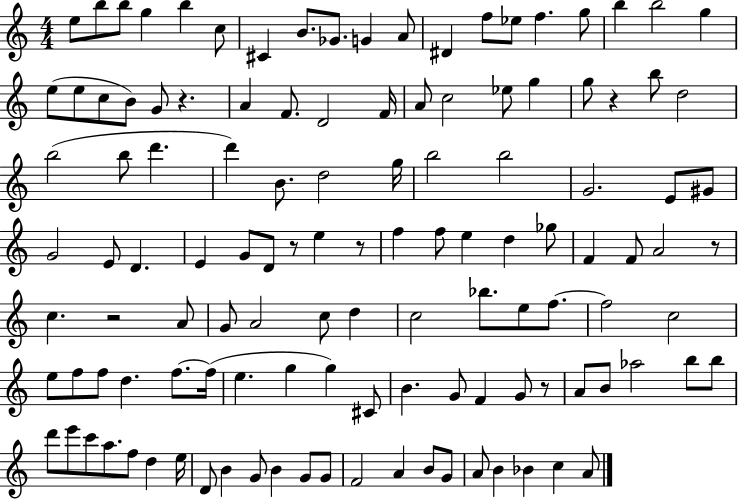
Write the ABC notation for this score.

X:1
T:
M:4/4
L:1/8
K:C
e b b g2 b2 c | ^C2 B3/2 _G3/2 =G2 A | ^D2 f _e f3 g | b2 b4 g2 |
(e e c B) G z3 | A2 F3/2 D4 F/2 | A c4 _e g2 | g z2 b d4 |
(b4 b d'3 | d'2) B3/2 d4 g/2 | b4 b4 | G6 E ^G |
G4 E D3 | E2 G D z e2 z | f2 f e2 d2 _g | F2 F A4 z |
c3 z4 A | G A4 c d2 | c4 _b3/2 e f3/2- | f4 c4 |
e f f d3 f3/2- (f/2 | e3 g2 g2) ^C | B3 G F2 G z | A B _a4 b b |
d' e' c' a3/2 f d2 e/2 | D B2 G B2 G G | F4 A2 B G | A B2 _B2 c2 A |]